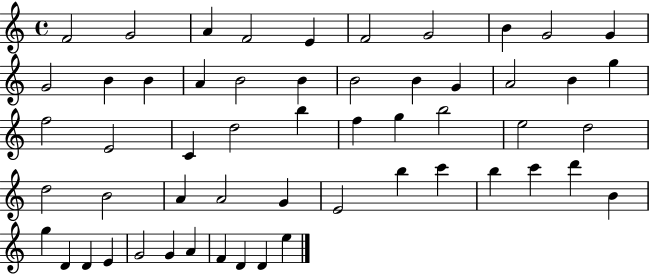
F4/h G4/h A4/q F4/h E4/q F4/h G4/h B4/q G4/h G4/q G4/h B4/q B4/q A4/q B4/h B4/q B4/h B4/q G4/q A4/h B4/q G5/q F5/h E4/h C4/q D5/h B5/q F5/q G5/q B5/h E5/h D5/h D5/h B4/h A4/q A4/h G4/q E4/h B5/q C6/q B5/q C6/q D6/q B4/q G5/q D4/q D4/q E4/q G4/h G4/q A4/q F4/q D4/q D4/q E5/q